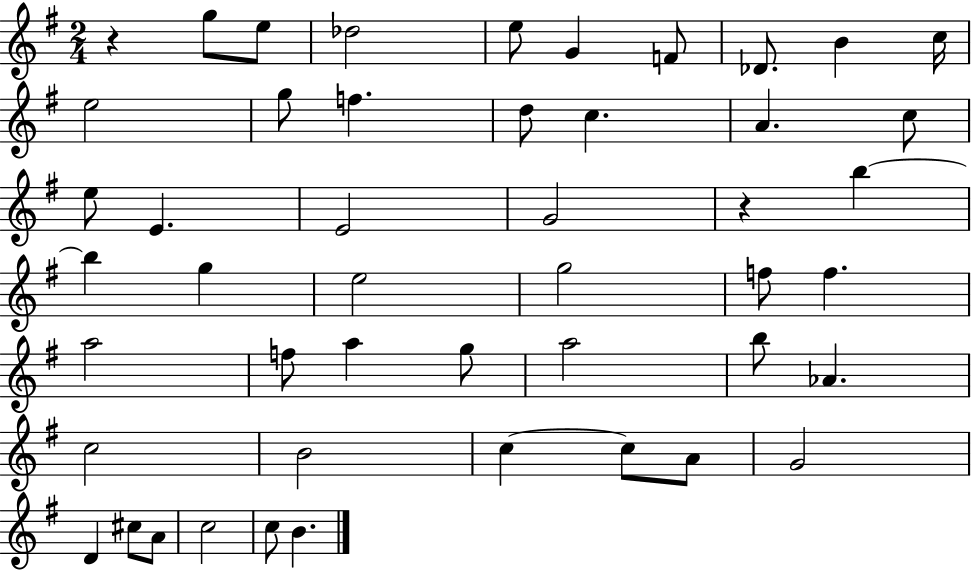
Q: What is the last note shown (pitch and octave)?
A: B4